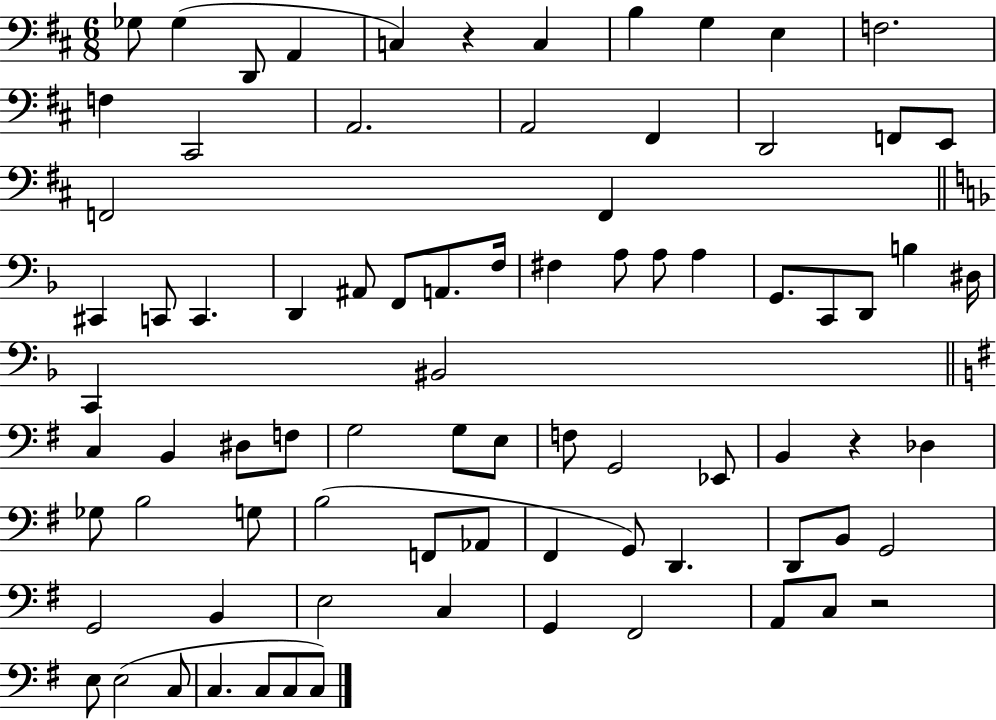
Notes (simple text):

Gb3/e Gb3/q D2/e A2/q C3/q R/q C3/q B3/q G3/q E3/q F3/h. F3/q C#2/h A2/h. A2/h F#2/q D2/h F2/e E2/e F2/h F2/q C#2/q C2/e C2/q. D2/q A#2/e F2/e A2/e. F3/s F#3/q A3/e A3/e A3/q G2/e. C2/e D2/e B3/q D#3/s C2/q B#2/h C3/q B2/q D#3/e F3/e G3/h G3/e E3/e F3/e G2/h Eb2/e B2/q R/q Db3/q Gb3/e B3/h G3/e B3/h F2/e Ab2/e F#2/q G2/e D2/q. D2/e B2/e G2/h G2/h B2/q E3/h C3/q G2/q F#2/h A2/e C3/e R/h E3/e E3/h C3/e C3/q. C3/e C3/e C3/e